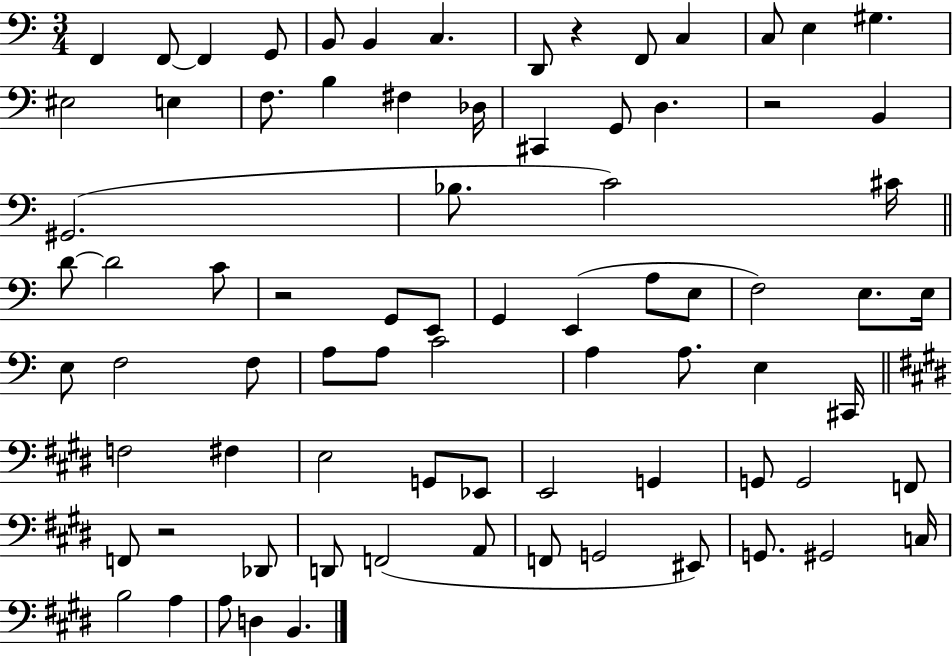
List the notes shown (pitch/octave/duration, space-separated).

F2/q F2/e F2/q G2/e B2/e B2/q C3/q. D2/e R/q F2/e C3/q C3/e E3/q G#3/q. E#3/h E3/q F3/e. B3/q F#3/q Db3/s C#2/q G2/e D3/q. R/h B2/q G#2/h. Bb3/e. C4/h C#4/s D4/e D4/h C4/e R/h G2/e E2/e G2/q E2/q A3/e E3/e F3/h E3/e. E3/s E3/e F3/h F3/e A3/e A3/e C4/h A3/q A3/e. E3/q C#2/s F3/h F#3/q E3/h G2/e Eb2/e E2/h G2/q G2/e G2/h F2/e F2/e R/h Db2/e D2/e F2/h A2/e F2/e G2/h E#2/e G2/e. G#2/h C3/s B3/h A3/q A3/e D3/q B2/q.